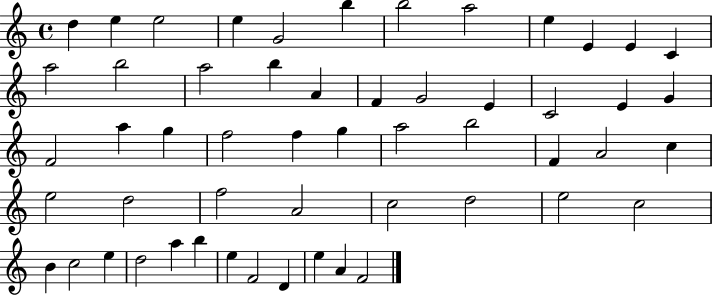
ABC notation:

X:1
T:
M:C
L:1/8
K:C
d2 e2 e4 | e2 G4 b2 | b4 a4 | e2 E2 E2 C2 |
a4 b4 | a4 b2 A2 | F2 G4 E2 | C4 E2 G2 |
F4 a2 g2 | f4 f2 g2 | a4 b4 | F2 A4 c2 |
e4 d4 | f4 A4 | c4 d4 | e4 c4 |
B2 c4 e2 | d4 a2 b2 | e2 F4 D2 | e2 A2 F4 |]